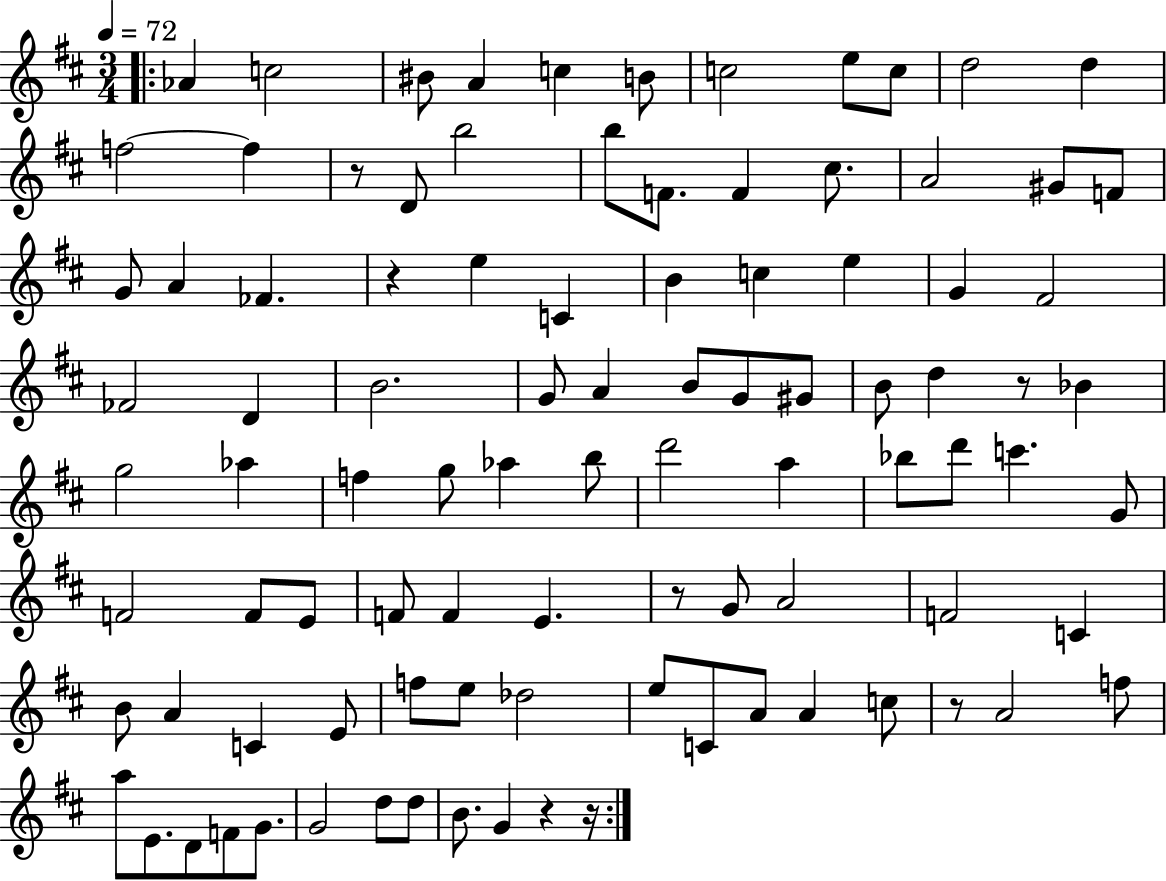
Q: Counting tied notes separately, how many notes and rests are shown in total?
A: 96